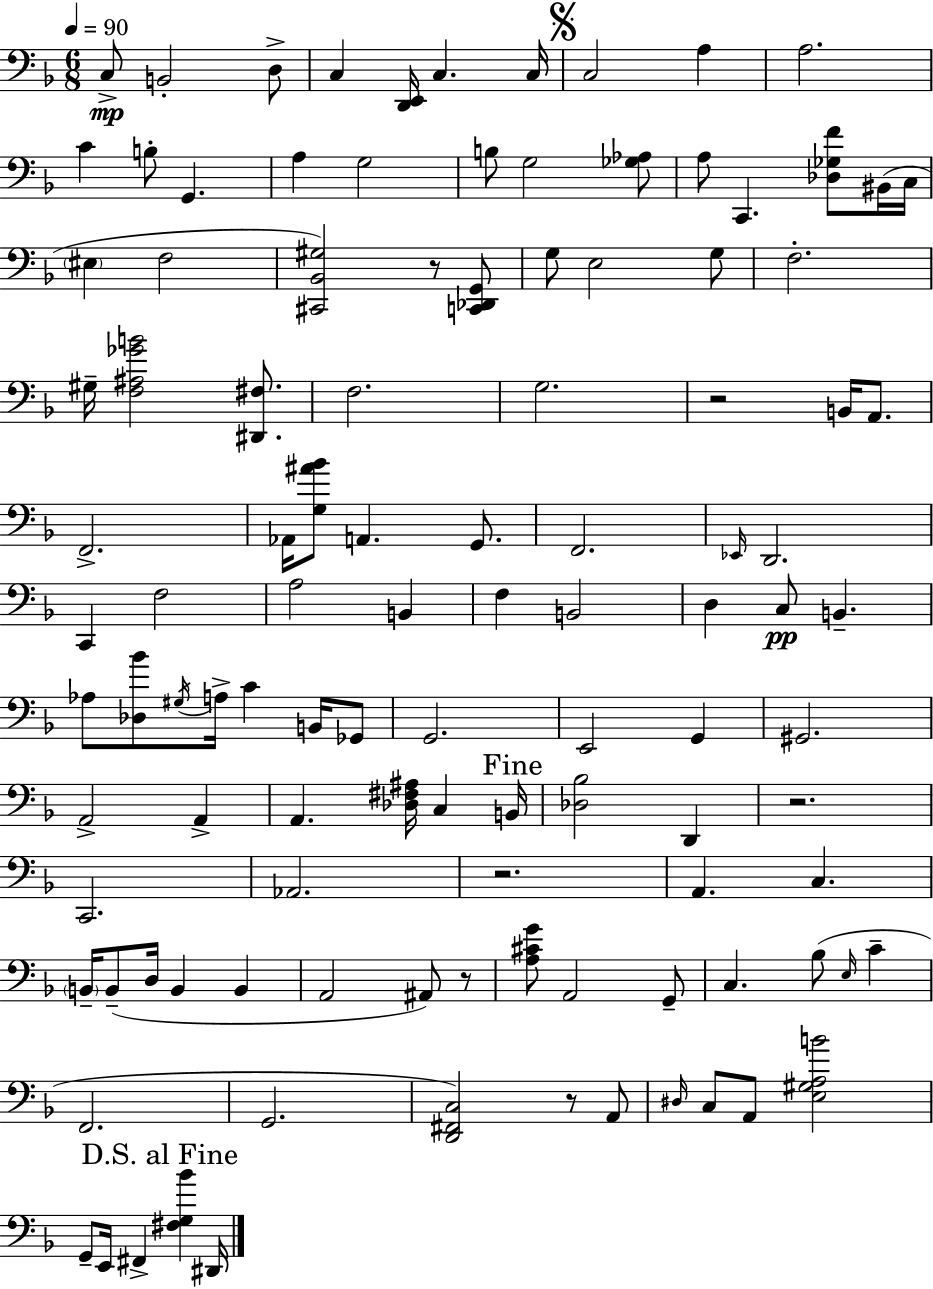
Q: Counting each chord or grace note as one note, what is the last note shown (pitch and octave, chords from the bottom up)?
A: D#2